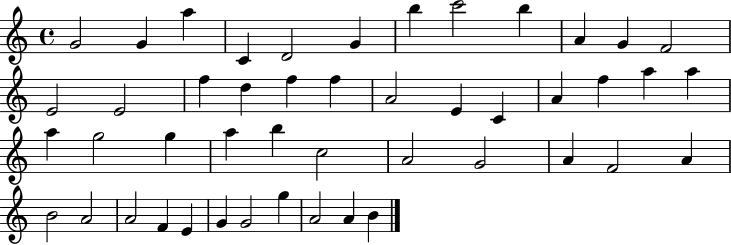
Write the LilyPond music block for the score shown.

{
  \clef treble
  \time 4/4
  \defaultTimeSignature
  \key c \major
  g'2 g'4 a''4 | c'4 d'2 g'4 | b''4 c'''2 b''4 | a'4 g'4 f'2 | \break e'2 e'2 | f''4 d''4 f''4 f''4 | a'2 e'4 c'4 | a'4 f''4 a''4 a''4 | \break a''4 g''2 g''4 | a''4 b''4 c''2 | a'2 g'2 | a'4 f'2 a'4 | \break b'2 a'2 | a'2 f'4 e'4 | g'4 g'2 g''4 | a'2 a'4 b'4 | \break \bar "|."
}